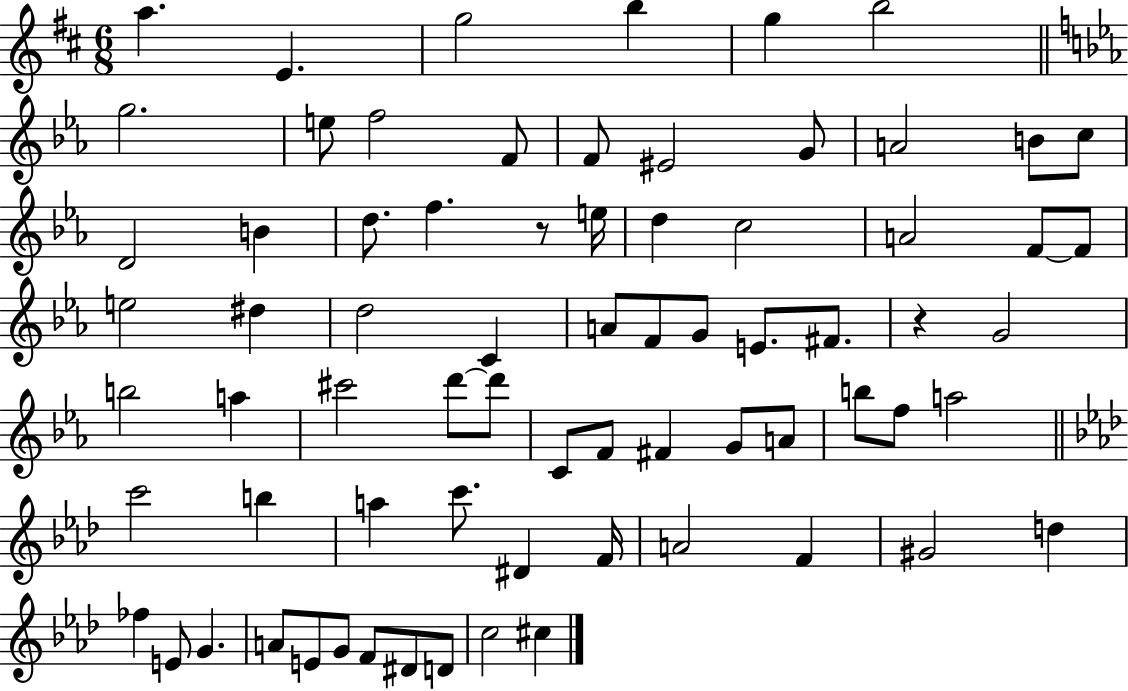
A5/q. E4/q. G5/h B5/q G5/q B5/h G5/h. E5/e F5/h F4/e F4/e E#4/h G4/e A4/h B4/e C5/e D4/h B4/q D5/e. F5/q. R/e E5/s D5/q C5/h A4/h F4/e F4/e E5/h D#5/q D5/h C4/q A4/e F4/e G4/e E4/e. F#4/e. R/q G4/h B5/h A5/q C#6/h D6/e D6/e C4/e F4/e F#4/q G4/e A4/e B5/e F5/e A5/h C6/h B5/q A5/q C6/e. D#4/q F4/s A4/h F4/q G#4/h D5/q Fb5/q E4/e G4/q. A4/e E4/e G4/e F4/e D#4/e D4/e C5/h C#5/q